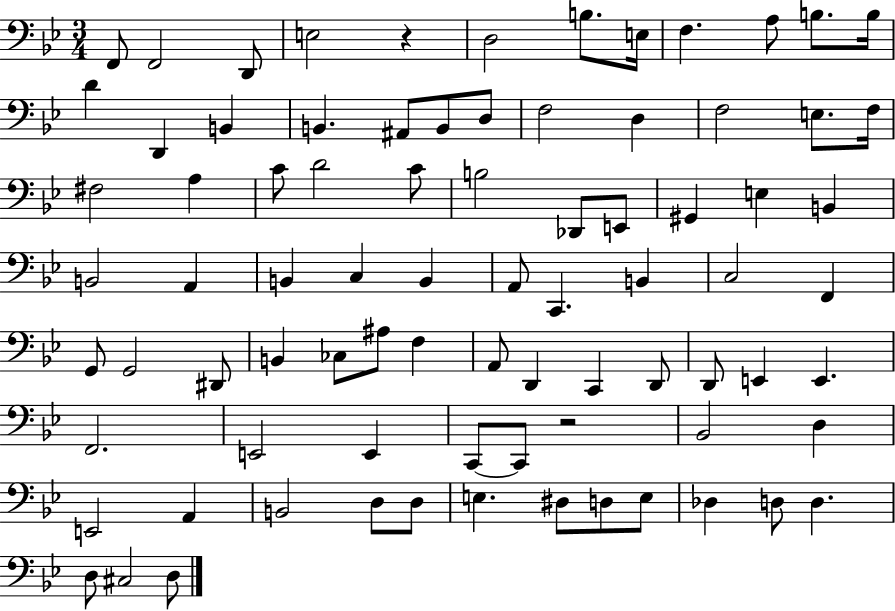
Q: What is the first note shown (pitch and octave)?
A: F2